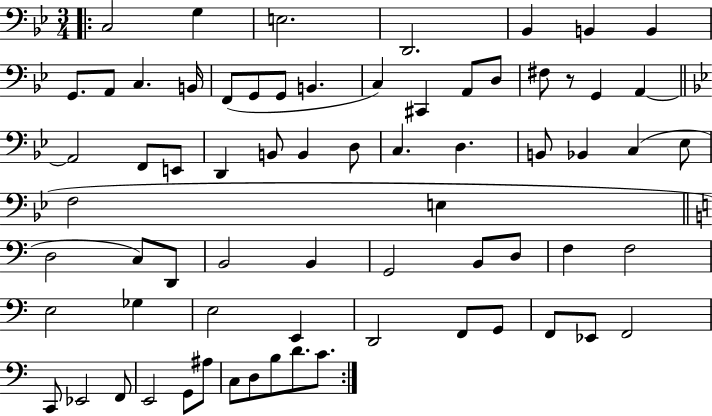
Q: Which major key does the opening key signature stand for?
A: Bb major